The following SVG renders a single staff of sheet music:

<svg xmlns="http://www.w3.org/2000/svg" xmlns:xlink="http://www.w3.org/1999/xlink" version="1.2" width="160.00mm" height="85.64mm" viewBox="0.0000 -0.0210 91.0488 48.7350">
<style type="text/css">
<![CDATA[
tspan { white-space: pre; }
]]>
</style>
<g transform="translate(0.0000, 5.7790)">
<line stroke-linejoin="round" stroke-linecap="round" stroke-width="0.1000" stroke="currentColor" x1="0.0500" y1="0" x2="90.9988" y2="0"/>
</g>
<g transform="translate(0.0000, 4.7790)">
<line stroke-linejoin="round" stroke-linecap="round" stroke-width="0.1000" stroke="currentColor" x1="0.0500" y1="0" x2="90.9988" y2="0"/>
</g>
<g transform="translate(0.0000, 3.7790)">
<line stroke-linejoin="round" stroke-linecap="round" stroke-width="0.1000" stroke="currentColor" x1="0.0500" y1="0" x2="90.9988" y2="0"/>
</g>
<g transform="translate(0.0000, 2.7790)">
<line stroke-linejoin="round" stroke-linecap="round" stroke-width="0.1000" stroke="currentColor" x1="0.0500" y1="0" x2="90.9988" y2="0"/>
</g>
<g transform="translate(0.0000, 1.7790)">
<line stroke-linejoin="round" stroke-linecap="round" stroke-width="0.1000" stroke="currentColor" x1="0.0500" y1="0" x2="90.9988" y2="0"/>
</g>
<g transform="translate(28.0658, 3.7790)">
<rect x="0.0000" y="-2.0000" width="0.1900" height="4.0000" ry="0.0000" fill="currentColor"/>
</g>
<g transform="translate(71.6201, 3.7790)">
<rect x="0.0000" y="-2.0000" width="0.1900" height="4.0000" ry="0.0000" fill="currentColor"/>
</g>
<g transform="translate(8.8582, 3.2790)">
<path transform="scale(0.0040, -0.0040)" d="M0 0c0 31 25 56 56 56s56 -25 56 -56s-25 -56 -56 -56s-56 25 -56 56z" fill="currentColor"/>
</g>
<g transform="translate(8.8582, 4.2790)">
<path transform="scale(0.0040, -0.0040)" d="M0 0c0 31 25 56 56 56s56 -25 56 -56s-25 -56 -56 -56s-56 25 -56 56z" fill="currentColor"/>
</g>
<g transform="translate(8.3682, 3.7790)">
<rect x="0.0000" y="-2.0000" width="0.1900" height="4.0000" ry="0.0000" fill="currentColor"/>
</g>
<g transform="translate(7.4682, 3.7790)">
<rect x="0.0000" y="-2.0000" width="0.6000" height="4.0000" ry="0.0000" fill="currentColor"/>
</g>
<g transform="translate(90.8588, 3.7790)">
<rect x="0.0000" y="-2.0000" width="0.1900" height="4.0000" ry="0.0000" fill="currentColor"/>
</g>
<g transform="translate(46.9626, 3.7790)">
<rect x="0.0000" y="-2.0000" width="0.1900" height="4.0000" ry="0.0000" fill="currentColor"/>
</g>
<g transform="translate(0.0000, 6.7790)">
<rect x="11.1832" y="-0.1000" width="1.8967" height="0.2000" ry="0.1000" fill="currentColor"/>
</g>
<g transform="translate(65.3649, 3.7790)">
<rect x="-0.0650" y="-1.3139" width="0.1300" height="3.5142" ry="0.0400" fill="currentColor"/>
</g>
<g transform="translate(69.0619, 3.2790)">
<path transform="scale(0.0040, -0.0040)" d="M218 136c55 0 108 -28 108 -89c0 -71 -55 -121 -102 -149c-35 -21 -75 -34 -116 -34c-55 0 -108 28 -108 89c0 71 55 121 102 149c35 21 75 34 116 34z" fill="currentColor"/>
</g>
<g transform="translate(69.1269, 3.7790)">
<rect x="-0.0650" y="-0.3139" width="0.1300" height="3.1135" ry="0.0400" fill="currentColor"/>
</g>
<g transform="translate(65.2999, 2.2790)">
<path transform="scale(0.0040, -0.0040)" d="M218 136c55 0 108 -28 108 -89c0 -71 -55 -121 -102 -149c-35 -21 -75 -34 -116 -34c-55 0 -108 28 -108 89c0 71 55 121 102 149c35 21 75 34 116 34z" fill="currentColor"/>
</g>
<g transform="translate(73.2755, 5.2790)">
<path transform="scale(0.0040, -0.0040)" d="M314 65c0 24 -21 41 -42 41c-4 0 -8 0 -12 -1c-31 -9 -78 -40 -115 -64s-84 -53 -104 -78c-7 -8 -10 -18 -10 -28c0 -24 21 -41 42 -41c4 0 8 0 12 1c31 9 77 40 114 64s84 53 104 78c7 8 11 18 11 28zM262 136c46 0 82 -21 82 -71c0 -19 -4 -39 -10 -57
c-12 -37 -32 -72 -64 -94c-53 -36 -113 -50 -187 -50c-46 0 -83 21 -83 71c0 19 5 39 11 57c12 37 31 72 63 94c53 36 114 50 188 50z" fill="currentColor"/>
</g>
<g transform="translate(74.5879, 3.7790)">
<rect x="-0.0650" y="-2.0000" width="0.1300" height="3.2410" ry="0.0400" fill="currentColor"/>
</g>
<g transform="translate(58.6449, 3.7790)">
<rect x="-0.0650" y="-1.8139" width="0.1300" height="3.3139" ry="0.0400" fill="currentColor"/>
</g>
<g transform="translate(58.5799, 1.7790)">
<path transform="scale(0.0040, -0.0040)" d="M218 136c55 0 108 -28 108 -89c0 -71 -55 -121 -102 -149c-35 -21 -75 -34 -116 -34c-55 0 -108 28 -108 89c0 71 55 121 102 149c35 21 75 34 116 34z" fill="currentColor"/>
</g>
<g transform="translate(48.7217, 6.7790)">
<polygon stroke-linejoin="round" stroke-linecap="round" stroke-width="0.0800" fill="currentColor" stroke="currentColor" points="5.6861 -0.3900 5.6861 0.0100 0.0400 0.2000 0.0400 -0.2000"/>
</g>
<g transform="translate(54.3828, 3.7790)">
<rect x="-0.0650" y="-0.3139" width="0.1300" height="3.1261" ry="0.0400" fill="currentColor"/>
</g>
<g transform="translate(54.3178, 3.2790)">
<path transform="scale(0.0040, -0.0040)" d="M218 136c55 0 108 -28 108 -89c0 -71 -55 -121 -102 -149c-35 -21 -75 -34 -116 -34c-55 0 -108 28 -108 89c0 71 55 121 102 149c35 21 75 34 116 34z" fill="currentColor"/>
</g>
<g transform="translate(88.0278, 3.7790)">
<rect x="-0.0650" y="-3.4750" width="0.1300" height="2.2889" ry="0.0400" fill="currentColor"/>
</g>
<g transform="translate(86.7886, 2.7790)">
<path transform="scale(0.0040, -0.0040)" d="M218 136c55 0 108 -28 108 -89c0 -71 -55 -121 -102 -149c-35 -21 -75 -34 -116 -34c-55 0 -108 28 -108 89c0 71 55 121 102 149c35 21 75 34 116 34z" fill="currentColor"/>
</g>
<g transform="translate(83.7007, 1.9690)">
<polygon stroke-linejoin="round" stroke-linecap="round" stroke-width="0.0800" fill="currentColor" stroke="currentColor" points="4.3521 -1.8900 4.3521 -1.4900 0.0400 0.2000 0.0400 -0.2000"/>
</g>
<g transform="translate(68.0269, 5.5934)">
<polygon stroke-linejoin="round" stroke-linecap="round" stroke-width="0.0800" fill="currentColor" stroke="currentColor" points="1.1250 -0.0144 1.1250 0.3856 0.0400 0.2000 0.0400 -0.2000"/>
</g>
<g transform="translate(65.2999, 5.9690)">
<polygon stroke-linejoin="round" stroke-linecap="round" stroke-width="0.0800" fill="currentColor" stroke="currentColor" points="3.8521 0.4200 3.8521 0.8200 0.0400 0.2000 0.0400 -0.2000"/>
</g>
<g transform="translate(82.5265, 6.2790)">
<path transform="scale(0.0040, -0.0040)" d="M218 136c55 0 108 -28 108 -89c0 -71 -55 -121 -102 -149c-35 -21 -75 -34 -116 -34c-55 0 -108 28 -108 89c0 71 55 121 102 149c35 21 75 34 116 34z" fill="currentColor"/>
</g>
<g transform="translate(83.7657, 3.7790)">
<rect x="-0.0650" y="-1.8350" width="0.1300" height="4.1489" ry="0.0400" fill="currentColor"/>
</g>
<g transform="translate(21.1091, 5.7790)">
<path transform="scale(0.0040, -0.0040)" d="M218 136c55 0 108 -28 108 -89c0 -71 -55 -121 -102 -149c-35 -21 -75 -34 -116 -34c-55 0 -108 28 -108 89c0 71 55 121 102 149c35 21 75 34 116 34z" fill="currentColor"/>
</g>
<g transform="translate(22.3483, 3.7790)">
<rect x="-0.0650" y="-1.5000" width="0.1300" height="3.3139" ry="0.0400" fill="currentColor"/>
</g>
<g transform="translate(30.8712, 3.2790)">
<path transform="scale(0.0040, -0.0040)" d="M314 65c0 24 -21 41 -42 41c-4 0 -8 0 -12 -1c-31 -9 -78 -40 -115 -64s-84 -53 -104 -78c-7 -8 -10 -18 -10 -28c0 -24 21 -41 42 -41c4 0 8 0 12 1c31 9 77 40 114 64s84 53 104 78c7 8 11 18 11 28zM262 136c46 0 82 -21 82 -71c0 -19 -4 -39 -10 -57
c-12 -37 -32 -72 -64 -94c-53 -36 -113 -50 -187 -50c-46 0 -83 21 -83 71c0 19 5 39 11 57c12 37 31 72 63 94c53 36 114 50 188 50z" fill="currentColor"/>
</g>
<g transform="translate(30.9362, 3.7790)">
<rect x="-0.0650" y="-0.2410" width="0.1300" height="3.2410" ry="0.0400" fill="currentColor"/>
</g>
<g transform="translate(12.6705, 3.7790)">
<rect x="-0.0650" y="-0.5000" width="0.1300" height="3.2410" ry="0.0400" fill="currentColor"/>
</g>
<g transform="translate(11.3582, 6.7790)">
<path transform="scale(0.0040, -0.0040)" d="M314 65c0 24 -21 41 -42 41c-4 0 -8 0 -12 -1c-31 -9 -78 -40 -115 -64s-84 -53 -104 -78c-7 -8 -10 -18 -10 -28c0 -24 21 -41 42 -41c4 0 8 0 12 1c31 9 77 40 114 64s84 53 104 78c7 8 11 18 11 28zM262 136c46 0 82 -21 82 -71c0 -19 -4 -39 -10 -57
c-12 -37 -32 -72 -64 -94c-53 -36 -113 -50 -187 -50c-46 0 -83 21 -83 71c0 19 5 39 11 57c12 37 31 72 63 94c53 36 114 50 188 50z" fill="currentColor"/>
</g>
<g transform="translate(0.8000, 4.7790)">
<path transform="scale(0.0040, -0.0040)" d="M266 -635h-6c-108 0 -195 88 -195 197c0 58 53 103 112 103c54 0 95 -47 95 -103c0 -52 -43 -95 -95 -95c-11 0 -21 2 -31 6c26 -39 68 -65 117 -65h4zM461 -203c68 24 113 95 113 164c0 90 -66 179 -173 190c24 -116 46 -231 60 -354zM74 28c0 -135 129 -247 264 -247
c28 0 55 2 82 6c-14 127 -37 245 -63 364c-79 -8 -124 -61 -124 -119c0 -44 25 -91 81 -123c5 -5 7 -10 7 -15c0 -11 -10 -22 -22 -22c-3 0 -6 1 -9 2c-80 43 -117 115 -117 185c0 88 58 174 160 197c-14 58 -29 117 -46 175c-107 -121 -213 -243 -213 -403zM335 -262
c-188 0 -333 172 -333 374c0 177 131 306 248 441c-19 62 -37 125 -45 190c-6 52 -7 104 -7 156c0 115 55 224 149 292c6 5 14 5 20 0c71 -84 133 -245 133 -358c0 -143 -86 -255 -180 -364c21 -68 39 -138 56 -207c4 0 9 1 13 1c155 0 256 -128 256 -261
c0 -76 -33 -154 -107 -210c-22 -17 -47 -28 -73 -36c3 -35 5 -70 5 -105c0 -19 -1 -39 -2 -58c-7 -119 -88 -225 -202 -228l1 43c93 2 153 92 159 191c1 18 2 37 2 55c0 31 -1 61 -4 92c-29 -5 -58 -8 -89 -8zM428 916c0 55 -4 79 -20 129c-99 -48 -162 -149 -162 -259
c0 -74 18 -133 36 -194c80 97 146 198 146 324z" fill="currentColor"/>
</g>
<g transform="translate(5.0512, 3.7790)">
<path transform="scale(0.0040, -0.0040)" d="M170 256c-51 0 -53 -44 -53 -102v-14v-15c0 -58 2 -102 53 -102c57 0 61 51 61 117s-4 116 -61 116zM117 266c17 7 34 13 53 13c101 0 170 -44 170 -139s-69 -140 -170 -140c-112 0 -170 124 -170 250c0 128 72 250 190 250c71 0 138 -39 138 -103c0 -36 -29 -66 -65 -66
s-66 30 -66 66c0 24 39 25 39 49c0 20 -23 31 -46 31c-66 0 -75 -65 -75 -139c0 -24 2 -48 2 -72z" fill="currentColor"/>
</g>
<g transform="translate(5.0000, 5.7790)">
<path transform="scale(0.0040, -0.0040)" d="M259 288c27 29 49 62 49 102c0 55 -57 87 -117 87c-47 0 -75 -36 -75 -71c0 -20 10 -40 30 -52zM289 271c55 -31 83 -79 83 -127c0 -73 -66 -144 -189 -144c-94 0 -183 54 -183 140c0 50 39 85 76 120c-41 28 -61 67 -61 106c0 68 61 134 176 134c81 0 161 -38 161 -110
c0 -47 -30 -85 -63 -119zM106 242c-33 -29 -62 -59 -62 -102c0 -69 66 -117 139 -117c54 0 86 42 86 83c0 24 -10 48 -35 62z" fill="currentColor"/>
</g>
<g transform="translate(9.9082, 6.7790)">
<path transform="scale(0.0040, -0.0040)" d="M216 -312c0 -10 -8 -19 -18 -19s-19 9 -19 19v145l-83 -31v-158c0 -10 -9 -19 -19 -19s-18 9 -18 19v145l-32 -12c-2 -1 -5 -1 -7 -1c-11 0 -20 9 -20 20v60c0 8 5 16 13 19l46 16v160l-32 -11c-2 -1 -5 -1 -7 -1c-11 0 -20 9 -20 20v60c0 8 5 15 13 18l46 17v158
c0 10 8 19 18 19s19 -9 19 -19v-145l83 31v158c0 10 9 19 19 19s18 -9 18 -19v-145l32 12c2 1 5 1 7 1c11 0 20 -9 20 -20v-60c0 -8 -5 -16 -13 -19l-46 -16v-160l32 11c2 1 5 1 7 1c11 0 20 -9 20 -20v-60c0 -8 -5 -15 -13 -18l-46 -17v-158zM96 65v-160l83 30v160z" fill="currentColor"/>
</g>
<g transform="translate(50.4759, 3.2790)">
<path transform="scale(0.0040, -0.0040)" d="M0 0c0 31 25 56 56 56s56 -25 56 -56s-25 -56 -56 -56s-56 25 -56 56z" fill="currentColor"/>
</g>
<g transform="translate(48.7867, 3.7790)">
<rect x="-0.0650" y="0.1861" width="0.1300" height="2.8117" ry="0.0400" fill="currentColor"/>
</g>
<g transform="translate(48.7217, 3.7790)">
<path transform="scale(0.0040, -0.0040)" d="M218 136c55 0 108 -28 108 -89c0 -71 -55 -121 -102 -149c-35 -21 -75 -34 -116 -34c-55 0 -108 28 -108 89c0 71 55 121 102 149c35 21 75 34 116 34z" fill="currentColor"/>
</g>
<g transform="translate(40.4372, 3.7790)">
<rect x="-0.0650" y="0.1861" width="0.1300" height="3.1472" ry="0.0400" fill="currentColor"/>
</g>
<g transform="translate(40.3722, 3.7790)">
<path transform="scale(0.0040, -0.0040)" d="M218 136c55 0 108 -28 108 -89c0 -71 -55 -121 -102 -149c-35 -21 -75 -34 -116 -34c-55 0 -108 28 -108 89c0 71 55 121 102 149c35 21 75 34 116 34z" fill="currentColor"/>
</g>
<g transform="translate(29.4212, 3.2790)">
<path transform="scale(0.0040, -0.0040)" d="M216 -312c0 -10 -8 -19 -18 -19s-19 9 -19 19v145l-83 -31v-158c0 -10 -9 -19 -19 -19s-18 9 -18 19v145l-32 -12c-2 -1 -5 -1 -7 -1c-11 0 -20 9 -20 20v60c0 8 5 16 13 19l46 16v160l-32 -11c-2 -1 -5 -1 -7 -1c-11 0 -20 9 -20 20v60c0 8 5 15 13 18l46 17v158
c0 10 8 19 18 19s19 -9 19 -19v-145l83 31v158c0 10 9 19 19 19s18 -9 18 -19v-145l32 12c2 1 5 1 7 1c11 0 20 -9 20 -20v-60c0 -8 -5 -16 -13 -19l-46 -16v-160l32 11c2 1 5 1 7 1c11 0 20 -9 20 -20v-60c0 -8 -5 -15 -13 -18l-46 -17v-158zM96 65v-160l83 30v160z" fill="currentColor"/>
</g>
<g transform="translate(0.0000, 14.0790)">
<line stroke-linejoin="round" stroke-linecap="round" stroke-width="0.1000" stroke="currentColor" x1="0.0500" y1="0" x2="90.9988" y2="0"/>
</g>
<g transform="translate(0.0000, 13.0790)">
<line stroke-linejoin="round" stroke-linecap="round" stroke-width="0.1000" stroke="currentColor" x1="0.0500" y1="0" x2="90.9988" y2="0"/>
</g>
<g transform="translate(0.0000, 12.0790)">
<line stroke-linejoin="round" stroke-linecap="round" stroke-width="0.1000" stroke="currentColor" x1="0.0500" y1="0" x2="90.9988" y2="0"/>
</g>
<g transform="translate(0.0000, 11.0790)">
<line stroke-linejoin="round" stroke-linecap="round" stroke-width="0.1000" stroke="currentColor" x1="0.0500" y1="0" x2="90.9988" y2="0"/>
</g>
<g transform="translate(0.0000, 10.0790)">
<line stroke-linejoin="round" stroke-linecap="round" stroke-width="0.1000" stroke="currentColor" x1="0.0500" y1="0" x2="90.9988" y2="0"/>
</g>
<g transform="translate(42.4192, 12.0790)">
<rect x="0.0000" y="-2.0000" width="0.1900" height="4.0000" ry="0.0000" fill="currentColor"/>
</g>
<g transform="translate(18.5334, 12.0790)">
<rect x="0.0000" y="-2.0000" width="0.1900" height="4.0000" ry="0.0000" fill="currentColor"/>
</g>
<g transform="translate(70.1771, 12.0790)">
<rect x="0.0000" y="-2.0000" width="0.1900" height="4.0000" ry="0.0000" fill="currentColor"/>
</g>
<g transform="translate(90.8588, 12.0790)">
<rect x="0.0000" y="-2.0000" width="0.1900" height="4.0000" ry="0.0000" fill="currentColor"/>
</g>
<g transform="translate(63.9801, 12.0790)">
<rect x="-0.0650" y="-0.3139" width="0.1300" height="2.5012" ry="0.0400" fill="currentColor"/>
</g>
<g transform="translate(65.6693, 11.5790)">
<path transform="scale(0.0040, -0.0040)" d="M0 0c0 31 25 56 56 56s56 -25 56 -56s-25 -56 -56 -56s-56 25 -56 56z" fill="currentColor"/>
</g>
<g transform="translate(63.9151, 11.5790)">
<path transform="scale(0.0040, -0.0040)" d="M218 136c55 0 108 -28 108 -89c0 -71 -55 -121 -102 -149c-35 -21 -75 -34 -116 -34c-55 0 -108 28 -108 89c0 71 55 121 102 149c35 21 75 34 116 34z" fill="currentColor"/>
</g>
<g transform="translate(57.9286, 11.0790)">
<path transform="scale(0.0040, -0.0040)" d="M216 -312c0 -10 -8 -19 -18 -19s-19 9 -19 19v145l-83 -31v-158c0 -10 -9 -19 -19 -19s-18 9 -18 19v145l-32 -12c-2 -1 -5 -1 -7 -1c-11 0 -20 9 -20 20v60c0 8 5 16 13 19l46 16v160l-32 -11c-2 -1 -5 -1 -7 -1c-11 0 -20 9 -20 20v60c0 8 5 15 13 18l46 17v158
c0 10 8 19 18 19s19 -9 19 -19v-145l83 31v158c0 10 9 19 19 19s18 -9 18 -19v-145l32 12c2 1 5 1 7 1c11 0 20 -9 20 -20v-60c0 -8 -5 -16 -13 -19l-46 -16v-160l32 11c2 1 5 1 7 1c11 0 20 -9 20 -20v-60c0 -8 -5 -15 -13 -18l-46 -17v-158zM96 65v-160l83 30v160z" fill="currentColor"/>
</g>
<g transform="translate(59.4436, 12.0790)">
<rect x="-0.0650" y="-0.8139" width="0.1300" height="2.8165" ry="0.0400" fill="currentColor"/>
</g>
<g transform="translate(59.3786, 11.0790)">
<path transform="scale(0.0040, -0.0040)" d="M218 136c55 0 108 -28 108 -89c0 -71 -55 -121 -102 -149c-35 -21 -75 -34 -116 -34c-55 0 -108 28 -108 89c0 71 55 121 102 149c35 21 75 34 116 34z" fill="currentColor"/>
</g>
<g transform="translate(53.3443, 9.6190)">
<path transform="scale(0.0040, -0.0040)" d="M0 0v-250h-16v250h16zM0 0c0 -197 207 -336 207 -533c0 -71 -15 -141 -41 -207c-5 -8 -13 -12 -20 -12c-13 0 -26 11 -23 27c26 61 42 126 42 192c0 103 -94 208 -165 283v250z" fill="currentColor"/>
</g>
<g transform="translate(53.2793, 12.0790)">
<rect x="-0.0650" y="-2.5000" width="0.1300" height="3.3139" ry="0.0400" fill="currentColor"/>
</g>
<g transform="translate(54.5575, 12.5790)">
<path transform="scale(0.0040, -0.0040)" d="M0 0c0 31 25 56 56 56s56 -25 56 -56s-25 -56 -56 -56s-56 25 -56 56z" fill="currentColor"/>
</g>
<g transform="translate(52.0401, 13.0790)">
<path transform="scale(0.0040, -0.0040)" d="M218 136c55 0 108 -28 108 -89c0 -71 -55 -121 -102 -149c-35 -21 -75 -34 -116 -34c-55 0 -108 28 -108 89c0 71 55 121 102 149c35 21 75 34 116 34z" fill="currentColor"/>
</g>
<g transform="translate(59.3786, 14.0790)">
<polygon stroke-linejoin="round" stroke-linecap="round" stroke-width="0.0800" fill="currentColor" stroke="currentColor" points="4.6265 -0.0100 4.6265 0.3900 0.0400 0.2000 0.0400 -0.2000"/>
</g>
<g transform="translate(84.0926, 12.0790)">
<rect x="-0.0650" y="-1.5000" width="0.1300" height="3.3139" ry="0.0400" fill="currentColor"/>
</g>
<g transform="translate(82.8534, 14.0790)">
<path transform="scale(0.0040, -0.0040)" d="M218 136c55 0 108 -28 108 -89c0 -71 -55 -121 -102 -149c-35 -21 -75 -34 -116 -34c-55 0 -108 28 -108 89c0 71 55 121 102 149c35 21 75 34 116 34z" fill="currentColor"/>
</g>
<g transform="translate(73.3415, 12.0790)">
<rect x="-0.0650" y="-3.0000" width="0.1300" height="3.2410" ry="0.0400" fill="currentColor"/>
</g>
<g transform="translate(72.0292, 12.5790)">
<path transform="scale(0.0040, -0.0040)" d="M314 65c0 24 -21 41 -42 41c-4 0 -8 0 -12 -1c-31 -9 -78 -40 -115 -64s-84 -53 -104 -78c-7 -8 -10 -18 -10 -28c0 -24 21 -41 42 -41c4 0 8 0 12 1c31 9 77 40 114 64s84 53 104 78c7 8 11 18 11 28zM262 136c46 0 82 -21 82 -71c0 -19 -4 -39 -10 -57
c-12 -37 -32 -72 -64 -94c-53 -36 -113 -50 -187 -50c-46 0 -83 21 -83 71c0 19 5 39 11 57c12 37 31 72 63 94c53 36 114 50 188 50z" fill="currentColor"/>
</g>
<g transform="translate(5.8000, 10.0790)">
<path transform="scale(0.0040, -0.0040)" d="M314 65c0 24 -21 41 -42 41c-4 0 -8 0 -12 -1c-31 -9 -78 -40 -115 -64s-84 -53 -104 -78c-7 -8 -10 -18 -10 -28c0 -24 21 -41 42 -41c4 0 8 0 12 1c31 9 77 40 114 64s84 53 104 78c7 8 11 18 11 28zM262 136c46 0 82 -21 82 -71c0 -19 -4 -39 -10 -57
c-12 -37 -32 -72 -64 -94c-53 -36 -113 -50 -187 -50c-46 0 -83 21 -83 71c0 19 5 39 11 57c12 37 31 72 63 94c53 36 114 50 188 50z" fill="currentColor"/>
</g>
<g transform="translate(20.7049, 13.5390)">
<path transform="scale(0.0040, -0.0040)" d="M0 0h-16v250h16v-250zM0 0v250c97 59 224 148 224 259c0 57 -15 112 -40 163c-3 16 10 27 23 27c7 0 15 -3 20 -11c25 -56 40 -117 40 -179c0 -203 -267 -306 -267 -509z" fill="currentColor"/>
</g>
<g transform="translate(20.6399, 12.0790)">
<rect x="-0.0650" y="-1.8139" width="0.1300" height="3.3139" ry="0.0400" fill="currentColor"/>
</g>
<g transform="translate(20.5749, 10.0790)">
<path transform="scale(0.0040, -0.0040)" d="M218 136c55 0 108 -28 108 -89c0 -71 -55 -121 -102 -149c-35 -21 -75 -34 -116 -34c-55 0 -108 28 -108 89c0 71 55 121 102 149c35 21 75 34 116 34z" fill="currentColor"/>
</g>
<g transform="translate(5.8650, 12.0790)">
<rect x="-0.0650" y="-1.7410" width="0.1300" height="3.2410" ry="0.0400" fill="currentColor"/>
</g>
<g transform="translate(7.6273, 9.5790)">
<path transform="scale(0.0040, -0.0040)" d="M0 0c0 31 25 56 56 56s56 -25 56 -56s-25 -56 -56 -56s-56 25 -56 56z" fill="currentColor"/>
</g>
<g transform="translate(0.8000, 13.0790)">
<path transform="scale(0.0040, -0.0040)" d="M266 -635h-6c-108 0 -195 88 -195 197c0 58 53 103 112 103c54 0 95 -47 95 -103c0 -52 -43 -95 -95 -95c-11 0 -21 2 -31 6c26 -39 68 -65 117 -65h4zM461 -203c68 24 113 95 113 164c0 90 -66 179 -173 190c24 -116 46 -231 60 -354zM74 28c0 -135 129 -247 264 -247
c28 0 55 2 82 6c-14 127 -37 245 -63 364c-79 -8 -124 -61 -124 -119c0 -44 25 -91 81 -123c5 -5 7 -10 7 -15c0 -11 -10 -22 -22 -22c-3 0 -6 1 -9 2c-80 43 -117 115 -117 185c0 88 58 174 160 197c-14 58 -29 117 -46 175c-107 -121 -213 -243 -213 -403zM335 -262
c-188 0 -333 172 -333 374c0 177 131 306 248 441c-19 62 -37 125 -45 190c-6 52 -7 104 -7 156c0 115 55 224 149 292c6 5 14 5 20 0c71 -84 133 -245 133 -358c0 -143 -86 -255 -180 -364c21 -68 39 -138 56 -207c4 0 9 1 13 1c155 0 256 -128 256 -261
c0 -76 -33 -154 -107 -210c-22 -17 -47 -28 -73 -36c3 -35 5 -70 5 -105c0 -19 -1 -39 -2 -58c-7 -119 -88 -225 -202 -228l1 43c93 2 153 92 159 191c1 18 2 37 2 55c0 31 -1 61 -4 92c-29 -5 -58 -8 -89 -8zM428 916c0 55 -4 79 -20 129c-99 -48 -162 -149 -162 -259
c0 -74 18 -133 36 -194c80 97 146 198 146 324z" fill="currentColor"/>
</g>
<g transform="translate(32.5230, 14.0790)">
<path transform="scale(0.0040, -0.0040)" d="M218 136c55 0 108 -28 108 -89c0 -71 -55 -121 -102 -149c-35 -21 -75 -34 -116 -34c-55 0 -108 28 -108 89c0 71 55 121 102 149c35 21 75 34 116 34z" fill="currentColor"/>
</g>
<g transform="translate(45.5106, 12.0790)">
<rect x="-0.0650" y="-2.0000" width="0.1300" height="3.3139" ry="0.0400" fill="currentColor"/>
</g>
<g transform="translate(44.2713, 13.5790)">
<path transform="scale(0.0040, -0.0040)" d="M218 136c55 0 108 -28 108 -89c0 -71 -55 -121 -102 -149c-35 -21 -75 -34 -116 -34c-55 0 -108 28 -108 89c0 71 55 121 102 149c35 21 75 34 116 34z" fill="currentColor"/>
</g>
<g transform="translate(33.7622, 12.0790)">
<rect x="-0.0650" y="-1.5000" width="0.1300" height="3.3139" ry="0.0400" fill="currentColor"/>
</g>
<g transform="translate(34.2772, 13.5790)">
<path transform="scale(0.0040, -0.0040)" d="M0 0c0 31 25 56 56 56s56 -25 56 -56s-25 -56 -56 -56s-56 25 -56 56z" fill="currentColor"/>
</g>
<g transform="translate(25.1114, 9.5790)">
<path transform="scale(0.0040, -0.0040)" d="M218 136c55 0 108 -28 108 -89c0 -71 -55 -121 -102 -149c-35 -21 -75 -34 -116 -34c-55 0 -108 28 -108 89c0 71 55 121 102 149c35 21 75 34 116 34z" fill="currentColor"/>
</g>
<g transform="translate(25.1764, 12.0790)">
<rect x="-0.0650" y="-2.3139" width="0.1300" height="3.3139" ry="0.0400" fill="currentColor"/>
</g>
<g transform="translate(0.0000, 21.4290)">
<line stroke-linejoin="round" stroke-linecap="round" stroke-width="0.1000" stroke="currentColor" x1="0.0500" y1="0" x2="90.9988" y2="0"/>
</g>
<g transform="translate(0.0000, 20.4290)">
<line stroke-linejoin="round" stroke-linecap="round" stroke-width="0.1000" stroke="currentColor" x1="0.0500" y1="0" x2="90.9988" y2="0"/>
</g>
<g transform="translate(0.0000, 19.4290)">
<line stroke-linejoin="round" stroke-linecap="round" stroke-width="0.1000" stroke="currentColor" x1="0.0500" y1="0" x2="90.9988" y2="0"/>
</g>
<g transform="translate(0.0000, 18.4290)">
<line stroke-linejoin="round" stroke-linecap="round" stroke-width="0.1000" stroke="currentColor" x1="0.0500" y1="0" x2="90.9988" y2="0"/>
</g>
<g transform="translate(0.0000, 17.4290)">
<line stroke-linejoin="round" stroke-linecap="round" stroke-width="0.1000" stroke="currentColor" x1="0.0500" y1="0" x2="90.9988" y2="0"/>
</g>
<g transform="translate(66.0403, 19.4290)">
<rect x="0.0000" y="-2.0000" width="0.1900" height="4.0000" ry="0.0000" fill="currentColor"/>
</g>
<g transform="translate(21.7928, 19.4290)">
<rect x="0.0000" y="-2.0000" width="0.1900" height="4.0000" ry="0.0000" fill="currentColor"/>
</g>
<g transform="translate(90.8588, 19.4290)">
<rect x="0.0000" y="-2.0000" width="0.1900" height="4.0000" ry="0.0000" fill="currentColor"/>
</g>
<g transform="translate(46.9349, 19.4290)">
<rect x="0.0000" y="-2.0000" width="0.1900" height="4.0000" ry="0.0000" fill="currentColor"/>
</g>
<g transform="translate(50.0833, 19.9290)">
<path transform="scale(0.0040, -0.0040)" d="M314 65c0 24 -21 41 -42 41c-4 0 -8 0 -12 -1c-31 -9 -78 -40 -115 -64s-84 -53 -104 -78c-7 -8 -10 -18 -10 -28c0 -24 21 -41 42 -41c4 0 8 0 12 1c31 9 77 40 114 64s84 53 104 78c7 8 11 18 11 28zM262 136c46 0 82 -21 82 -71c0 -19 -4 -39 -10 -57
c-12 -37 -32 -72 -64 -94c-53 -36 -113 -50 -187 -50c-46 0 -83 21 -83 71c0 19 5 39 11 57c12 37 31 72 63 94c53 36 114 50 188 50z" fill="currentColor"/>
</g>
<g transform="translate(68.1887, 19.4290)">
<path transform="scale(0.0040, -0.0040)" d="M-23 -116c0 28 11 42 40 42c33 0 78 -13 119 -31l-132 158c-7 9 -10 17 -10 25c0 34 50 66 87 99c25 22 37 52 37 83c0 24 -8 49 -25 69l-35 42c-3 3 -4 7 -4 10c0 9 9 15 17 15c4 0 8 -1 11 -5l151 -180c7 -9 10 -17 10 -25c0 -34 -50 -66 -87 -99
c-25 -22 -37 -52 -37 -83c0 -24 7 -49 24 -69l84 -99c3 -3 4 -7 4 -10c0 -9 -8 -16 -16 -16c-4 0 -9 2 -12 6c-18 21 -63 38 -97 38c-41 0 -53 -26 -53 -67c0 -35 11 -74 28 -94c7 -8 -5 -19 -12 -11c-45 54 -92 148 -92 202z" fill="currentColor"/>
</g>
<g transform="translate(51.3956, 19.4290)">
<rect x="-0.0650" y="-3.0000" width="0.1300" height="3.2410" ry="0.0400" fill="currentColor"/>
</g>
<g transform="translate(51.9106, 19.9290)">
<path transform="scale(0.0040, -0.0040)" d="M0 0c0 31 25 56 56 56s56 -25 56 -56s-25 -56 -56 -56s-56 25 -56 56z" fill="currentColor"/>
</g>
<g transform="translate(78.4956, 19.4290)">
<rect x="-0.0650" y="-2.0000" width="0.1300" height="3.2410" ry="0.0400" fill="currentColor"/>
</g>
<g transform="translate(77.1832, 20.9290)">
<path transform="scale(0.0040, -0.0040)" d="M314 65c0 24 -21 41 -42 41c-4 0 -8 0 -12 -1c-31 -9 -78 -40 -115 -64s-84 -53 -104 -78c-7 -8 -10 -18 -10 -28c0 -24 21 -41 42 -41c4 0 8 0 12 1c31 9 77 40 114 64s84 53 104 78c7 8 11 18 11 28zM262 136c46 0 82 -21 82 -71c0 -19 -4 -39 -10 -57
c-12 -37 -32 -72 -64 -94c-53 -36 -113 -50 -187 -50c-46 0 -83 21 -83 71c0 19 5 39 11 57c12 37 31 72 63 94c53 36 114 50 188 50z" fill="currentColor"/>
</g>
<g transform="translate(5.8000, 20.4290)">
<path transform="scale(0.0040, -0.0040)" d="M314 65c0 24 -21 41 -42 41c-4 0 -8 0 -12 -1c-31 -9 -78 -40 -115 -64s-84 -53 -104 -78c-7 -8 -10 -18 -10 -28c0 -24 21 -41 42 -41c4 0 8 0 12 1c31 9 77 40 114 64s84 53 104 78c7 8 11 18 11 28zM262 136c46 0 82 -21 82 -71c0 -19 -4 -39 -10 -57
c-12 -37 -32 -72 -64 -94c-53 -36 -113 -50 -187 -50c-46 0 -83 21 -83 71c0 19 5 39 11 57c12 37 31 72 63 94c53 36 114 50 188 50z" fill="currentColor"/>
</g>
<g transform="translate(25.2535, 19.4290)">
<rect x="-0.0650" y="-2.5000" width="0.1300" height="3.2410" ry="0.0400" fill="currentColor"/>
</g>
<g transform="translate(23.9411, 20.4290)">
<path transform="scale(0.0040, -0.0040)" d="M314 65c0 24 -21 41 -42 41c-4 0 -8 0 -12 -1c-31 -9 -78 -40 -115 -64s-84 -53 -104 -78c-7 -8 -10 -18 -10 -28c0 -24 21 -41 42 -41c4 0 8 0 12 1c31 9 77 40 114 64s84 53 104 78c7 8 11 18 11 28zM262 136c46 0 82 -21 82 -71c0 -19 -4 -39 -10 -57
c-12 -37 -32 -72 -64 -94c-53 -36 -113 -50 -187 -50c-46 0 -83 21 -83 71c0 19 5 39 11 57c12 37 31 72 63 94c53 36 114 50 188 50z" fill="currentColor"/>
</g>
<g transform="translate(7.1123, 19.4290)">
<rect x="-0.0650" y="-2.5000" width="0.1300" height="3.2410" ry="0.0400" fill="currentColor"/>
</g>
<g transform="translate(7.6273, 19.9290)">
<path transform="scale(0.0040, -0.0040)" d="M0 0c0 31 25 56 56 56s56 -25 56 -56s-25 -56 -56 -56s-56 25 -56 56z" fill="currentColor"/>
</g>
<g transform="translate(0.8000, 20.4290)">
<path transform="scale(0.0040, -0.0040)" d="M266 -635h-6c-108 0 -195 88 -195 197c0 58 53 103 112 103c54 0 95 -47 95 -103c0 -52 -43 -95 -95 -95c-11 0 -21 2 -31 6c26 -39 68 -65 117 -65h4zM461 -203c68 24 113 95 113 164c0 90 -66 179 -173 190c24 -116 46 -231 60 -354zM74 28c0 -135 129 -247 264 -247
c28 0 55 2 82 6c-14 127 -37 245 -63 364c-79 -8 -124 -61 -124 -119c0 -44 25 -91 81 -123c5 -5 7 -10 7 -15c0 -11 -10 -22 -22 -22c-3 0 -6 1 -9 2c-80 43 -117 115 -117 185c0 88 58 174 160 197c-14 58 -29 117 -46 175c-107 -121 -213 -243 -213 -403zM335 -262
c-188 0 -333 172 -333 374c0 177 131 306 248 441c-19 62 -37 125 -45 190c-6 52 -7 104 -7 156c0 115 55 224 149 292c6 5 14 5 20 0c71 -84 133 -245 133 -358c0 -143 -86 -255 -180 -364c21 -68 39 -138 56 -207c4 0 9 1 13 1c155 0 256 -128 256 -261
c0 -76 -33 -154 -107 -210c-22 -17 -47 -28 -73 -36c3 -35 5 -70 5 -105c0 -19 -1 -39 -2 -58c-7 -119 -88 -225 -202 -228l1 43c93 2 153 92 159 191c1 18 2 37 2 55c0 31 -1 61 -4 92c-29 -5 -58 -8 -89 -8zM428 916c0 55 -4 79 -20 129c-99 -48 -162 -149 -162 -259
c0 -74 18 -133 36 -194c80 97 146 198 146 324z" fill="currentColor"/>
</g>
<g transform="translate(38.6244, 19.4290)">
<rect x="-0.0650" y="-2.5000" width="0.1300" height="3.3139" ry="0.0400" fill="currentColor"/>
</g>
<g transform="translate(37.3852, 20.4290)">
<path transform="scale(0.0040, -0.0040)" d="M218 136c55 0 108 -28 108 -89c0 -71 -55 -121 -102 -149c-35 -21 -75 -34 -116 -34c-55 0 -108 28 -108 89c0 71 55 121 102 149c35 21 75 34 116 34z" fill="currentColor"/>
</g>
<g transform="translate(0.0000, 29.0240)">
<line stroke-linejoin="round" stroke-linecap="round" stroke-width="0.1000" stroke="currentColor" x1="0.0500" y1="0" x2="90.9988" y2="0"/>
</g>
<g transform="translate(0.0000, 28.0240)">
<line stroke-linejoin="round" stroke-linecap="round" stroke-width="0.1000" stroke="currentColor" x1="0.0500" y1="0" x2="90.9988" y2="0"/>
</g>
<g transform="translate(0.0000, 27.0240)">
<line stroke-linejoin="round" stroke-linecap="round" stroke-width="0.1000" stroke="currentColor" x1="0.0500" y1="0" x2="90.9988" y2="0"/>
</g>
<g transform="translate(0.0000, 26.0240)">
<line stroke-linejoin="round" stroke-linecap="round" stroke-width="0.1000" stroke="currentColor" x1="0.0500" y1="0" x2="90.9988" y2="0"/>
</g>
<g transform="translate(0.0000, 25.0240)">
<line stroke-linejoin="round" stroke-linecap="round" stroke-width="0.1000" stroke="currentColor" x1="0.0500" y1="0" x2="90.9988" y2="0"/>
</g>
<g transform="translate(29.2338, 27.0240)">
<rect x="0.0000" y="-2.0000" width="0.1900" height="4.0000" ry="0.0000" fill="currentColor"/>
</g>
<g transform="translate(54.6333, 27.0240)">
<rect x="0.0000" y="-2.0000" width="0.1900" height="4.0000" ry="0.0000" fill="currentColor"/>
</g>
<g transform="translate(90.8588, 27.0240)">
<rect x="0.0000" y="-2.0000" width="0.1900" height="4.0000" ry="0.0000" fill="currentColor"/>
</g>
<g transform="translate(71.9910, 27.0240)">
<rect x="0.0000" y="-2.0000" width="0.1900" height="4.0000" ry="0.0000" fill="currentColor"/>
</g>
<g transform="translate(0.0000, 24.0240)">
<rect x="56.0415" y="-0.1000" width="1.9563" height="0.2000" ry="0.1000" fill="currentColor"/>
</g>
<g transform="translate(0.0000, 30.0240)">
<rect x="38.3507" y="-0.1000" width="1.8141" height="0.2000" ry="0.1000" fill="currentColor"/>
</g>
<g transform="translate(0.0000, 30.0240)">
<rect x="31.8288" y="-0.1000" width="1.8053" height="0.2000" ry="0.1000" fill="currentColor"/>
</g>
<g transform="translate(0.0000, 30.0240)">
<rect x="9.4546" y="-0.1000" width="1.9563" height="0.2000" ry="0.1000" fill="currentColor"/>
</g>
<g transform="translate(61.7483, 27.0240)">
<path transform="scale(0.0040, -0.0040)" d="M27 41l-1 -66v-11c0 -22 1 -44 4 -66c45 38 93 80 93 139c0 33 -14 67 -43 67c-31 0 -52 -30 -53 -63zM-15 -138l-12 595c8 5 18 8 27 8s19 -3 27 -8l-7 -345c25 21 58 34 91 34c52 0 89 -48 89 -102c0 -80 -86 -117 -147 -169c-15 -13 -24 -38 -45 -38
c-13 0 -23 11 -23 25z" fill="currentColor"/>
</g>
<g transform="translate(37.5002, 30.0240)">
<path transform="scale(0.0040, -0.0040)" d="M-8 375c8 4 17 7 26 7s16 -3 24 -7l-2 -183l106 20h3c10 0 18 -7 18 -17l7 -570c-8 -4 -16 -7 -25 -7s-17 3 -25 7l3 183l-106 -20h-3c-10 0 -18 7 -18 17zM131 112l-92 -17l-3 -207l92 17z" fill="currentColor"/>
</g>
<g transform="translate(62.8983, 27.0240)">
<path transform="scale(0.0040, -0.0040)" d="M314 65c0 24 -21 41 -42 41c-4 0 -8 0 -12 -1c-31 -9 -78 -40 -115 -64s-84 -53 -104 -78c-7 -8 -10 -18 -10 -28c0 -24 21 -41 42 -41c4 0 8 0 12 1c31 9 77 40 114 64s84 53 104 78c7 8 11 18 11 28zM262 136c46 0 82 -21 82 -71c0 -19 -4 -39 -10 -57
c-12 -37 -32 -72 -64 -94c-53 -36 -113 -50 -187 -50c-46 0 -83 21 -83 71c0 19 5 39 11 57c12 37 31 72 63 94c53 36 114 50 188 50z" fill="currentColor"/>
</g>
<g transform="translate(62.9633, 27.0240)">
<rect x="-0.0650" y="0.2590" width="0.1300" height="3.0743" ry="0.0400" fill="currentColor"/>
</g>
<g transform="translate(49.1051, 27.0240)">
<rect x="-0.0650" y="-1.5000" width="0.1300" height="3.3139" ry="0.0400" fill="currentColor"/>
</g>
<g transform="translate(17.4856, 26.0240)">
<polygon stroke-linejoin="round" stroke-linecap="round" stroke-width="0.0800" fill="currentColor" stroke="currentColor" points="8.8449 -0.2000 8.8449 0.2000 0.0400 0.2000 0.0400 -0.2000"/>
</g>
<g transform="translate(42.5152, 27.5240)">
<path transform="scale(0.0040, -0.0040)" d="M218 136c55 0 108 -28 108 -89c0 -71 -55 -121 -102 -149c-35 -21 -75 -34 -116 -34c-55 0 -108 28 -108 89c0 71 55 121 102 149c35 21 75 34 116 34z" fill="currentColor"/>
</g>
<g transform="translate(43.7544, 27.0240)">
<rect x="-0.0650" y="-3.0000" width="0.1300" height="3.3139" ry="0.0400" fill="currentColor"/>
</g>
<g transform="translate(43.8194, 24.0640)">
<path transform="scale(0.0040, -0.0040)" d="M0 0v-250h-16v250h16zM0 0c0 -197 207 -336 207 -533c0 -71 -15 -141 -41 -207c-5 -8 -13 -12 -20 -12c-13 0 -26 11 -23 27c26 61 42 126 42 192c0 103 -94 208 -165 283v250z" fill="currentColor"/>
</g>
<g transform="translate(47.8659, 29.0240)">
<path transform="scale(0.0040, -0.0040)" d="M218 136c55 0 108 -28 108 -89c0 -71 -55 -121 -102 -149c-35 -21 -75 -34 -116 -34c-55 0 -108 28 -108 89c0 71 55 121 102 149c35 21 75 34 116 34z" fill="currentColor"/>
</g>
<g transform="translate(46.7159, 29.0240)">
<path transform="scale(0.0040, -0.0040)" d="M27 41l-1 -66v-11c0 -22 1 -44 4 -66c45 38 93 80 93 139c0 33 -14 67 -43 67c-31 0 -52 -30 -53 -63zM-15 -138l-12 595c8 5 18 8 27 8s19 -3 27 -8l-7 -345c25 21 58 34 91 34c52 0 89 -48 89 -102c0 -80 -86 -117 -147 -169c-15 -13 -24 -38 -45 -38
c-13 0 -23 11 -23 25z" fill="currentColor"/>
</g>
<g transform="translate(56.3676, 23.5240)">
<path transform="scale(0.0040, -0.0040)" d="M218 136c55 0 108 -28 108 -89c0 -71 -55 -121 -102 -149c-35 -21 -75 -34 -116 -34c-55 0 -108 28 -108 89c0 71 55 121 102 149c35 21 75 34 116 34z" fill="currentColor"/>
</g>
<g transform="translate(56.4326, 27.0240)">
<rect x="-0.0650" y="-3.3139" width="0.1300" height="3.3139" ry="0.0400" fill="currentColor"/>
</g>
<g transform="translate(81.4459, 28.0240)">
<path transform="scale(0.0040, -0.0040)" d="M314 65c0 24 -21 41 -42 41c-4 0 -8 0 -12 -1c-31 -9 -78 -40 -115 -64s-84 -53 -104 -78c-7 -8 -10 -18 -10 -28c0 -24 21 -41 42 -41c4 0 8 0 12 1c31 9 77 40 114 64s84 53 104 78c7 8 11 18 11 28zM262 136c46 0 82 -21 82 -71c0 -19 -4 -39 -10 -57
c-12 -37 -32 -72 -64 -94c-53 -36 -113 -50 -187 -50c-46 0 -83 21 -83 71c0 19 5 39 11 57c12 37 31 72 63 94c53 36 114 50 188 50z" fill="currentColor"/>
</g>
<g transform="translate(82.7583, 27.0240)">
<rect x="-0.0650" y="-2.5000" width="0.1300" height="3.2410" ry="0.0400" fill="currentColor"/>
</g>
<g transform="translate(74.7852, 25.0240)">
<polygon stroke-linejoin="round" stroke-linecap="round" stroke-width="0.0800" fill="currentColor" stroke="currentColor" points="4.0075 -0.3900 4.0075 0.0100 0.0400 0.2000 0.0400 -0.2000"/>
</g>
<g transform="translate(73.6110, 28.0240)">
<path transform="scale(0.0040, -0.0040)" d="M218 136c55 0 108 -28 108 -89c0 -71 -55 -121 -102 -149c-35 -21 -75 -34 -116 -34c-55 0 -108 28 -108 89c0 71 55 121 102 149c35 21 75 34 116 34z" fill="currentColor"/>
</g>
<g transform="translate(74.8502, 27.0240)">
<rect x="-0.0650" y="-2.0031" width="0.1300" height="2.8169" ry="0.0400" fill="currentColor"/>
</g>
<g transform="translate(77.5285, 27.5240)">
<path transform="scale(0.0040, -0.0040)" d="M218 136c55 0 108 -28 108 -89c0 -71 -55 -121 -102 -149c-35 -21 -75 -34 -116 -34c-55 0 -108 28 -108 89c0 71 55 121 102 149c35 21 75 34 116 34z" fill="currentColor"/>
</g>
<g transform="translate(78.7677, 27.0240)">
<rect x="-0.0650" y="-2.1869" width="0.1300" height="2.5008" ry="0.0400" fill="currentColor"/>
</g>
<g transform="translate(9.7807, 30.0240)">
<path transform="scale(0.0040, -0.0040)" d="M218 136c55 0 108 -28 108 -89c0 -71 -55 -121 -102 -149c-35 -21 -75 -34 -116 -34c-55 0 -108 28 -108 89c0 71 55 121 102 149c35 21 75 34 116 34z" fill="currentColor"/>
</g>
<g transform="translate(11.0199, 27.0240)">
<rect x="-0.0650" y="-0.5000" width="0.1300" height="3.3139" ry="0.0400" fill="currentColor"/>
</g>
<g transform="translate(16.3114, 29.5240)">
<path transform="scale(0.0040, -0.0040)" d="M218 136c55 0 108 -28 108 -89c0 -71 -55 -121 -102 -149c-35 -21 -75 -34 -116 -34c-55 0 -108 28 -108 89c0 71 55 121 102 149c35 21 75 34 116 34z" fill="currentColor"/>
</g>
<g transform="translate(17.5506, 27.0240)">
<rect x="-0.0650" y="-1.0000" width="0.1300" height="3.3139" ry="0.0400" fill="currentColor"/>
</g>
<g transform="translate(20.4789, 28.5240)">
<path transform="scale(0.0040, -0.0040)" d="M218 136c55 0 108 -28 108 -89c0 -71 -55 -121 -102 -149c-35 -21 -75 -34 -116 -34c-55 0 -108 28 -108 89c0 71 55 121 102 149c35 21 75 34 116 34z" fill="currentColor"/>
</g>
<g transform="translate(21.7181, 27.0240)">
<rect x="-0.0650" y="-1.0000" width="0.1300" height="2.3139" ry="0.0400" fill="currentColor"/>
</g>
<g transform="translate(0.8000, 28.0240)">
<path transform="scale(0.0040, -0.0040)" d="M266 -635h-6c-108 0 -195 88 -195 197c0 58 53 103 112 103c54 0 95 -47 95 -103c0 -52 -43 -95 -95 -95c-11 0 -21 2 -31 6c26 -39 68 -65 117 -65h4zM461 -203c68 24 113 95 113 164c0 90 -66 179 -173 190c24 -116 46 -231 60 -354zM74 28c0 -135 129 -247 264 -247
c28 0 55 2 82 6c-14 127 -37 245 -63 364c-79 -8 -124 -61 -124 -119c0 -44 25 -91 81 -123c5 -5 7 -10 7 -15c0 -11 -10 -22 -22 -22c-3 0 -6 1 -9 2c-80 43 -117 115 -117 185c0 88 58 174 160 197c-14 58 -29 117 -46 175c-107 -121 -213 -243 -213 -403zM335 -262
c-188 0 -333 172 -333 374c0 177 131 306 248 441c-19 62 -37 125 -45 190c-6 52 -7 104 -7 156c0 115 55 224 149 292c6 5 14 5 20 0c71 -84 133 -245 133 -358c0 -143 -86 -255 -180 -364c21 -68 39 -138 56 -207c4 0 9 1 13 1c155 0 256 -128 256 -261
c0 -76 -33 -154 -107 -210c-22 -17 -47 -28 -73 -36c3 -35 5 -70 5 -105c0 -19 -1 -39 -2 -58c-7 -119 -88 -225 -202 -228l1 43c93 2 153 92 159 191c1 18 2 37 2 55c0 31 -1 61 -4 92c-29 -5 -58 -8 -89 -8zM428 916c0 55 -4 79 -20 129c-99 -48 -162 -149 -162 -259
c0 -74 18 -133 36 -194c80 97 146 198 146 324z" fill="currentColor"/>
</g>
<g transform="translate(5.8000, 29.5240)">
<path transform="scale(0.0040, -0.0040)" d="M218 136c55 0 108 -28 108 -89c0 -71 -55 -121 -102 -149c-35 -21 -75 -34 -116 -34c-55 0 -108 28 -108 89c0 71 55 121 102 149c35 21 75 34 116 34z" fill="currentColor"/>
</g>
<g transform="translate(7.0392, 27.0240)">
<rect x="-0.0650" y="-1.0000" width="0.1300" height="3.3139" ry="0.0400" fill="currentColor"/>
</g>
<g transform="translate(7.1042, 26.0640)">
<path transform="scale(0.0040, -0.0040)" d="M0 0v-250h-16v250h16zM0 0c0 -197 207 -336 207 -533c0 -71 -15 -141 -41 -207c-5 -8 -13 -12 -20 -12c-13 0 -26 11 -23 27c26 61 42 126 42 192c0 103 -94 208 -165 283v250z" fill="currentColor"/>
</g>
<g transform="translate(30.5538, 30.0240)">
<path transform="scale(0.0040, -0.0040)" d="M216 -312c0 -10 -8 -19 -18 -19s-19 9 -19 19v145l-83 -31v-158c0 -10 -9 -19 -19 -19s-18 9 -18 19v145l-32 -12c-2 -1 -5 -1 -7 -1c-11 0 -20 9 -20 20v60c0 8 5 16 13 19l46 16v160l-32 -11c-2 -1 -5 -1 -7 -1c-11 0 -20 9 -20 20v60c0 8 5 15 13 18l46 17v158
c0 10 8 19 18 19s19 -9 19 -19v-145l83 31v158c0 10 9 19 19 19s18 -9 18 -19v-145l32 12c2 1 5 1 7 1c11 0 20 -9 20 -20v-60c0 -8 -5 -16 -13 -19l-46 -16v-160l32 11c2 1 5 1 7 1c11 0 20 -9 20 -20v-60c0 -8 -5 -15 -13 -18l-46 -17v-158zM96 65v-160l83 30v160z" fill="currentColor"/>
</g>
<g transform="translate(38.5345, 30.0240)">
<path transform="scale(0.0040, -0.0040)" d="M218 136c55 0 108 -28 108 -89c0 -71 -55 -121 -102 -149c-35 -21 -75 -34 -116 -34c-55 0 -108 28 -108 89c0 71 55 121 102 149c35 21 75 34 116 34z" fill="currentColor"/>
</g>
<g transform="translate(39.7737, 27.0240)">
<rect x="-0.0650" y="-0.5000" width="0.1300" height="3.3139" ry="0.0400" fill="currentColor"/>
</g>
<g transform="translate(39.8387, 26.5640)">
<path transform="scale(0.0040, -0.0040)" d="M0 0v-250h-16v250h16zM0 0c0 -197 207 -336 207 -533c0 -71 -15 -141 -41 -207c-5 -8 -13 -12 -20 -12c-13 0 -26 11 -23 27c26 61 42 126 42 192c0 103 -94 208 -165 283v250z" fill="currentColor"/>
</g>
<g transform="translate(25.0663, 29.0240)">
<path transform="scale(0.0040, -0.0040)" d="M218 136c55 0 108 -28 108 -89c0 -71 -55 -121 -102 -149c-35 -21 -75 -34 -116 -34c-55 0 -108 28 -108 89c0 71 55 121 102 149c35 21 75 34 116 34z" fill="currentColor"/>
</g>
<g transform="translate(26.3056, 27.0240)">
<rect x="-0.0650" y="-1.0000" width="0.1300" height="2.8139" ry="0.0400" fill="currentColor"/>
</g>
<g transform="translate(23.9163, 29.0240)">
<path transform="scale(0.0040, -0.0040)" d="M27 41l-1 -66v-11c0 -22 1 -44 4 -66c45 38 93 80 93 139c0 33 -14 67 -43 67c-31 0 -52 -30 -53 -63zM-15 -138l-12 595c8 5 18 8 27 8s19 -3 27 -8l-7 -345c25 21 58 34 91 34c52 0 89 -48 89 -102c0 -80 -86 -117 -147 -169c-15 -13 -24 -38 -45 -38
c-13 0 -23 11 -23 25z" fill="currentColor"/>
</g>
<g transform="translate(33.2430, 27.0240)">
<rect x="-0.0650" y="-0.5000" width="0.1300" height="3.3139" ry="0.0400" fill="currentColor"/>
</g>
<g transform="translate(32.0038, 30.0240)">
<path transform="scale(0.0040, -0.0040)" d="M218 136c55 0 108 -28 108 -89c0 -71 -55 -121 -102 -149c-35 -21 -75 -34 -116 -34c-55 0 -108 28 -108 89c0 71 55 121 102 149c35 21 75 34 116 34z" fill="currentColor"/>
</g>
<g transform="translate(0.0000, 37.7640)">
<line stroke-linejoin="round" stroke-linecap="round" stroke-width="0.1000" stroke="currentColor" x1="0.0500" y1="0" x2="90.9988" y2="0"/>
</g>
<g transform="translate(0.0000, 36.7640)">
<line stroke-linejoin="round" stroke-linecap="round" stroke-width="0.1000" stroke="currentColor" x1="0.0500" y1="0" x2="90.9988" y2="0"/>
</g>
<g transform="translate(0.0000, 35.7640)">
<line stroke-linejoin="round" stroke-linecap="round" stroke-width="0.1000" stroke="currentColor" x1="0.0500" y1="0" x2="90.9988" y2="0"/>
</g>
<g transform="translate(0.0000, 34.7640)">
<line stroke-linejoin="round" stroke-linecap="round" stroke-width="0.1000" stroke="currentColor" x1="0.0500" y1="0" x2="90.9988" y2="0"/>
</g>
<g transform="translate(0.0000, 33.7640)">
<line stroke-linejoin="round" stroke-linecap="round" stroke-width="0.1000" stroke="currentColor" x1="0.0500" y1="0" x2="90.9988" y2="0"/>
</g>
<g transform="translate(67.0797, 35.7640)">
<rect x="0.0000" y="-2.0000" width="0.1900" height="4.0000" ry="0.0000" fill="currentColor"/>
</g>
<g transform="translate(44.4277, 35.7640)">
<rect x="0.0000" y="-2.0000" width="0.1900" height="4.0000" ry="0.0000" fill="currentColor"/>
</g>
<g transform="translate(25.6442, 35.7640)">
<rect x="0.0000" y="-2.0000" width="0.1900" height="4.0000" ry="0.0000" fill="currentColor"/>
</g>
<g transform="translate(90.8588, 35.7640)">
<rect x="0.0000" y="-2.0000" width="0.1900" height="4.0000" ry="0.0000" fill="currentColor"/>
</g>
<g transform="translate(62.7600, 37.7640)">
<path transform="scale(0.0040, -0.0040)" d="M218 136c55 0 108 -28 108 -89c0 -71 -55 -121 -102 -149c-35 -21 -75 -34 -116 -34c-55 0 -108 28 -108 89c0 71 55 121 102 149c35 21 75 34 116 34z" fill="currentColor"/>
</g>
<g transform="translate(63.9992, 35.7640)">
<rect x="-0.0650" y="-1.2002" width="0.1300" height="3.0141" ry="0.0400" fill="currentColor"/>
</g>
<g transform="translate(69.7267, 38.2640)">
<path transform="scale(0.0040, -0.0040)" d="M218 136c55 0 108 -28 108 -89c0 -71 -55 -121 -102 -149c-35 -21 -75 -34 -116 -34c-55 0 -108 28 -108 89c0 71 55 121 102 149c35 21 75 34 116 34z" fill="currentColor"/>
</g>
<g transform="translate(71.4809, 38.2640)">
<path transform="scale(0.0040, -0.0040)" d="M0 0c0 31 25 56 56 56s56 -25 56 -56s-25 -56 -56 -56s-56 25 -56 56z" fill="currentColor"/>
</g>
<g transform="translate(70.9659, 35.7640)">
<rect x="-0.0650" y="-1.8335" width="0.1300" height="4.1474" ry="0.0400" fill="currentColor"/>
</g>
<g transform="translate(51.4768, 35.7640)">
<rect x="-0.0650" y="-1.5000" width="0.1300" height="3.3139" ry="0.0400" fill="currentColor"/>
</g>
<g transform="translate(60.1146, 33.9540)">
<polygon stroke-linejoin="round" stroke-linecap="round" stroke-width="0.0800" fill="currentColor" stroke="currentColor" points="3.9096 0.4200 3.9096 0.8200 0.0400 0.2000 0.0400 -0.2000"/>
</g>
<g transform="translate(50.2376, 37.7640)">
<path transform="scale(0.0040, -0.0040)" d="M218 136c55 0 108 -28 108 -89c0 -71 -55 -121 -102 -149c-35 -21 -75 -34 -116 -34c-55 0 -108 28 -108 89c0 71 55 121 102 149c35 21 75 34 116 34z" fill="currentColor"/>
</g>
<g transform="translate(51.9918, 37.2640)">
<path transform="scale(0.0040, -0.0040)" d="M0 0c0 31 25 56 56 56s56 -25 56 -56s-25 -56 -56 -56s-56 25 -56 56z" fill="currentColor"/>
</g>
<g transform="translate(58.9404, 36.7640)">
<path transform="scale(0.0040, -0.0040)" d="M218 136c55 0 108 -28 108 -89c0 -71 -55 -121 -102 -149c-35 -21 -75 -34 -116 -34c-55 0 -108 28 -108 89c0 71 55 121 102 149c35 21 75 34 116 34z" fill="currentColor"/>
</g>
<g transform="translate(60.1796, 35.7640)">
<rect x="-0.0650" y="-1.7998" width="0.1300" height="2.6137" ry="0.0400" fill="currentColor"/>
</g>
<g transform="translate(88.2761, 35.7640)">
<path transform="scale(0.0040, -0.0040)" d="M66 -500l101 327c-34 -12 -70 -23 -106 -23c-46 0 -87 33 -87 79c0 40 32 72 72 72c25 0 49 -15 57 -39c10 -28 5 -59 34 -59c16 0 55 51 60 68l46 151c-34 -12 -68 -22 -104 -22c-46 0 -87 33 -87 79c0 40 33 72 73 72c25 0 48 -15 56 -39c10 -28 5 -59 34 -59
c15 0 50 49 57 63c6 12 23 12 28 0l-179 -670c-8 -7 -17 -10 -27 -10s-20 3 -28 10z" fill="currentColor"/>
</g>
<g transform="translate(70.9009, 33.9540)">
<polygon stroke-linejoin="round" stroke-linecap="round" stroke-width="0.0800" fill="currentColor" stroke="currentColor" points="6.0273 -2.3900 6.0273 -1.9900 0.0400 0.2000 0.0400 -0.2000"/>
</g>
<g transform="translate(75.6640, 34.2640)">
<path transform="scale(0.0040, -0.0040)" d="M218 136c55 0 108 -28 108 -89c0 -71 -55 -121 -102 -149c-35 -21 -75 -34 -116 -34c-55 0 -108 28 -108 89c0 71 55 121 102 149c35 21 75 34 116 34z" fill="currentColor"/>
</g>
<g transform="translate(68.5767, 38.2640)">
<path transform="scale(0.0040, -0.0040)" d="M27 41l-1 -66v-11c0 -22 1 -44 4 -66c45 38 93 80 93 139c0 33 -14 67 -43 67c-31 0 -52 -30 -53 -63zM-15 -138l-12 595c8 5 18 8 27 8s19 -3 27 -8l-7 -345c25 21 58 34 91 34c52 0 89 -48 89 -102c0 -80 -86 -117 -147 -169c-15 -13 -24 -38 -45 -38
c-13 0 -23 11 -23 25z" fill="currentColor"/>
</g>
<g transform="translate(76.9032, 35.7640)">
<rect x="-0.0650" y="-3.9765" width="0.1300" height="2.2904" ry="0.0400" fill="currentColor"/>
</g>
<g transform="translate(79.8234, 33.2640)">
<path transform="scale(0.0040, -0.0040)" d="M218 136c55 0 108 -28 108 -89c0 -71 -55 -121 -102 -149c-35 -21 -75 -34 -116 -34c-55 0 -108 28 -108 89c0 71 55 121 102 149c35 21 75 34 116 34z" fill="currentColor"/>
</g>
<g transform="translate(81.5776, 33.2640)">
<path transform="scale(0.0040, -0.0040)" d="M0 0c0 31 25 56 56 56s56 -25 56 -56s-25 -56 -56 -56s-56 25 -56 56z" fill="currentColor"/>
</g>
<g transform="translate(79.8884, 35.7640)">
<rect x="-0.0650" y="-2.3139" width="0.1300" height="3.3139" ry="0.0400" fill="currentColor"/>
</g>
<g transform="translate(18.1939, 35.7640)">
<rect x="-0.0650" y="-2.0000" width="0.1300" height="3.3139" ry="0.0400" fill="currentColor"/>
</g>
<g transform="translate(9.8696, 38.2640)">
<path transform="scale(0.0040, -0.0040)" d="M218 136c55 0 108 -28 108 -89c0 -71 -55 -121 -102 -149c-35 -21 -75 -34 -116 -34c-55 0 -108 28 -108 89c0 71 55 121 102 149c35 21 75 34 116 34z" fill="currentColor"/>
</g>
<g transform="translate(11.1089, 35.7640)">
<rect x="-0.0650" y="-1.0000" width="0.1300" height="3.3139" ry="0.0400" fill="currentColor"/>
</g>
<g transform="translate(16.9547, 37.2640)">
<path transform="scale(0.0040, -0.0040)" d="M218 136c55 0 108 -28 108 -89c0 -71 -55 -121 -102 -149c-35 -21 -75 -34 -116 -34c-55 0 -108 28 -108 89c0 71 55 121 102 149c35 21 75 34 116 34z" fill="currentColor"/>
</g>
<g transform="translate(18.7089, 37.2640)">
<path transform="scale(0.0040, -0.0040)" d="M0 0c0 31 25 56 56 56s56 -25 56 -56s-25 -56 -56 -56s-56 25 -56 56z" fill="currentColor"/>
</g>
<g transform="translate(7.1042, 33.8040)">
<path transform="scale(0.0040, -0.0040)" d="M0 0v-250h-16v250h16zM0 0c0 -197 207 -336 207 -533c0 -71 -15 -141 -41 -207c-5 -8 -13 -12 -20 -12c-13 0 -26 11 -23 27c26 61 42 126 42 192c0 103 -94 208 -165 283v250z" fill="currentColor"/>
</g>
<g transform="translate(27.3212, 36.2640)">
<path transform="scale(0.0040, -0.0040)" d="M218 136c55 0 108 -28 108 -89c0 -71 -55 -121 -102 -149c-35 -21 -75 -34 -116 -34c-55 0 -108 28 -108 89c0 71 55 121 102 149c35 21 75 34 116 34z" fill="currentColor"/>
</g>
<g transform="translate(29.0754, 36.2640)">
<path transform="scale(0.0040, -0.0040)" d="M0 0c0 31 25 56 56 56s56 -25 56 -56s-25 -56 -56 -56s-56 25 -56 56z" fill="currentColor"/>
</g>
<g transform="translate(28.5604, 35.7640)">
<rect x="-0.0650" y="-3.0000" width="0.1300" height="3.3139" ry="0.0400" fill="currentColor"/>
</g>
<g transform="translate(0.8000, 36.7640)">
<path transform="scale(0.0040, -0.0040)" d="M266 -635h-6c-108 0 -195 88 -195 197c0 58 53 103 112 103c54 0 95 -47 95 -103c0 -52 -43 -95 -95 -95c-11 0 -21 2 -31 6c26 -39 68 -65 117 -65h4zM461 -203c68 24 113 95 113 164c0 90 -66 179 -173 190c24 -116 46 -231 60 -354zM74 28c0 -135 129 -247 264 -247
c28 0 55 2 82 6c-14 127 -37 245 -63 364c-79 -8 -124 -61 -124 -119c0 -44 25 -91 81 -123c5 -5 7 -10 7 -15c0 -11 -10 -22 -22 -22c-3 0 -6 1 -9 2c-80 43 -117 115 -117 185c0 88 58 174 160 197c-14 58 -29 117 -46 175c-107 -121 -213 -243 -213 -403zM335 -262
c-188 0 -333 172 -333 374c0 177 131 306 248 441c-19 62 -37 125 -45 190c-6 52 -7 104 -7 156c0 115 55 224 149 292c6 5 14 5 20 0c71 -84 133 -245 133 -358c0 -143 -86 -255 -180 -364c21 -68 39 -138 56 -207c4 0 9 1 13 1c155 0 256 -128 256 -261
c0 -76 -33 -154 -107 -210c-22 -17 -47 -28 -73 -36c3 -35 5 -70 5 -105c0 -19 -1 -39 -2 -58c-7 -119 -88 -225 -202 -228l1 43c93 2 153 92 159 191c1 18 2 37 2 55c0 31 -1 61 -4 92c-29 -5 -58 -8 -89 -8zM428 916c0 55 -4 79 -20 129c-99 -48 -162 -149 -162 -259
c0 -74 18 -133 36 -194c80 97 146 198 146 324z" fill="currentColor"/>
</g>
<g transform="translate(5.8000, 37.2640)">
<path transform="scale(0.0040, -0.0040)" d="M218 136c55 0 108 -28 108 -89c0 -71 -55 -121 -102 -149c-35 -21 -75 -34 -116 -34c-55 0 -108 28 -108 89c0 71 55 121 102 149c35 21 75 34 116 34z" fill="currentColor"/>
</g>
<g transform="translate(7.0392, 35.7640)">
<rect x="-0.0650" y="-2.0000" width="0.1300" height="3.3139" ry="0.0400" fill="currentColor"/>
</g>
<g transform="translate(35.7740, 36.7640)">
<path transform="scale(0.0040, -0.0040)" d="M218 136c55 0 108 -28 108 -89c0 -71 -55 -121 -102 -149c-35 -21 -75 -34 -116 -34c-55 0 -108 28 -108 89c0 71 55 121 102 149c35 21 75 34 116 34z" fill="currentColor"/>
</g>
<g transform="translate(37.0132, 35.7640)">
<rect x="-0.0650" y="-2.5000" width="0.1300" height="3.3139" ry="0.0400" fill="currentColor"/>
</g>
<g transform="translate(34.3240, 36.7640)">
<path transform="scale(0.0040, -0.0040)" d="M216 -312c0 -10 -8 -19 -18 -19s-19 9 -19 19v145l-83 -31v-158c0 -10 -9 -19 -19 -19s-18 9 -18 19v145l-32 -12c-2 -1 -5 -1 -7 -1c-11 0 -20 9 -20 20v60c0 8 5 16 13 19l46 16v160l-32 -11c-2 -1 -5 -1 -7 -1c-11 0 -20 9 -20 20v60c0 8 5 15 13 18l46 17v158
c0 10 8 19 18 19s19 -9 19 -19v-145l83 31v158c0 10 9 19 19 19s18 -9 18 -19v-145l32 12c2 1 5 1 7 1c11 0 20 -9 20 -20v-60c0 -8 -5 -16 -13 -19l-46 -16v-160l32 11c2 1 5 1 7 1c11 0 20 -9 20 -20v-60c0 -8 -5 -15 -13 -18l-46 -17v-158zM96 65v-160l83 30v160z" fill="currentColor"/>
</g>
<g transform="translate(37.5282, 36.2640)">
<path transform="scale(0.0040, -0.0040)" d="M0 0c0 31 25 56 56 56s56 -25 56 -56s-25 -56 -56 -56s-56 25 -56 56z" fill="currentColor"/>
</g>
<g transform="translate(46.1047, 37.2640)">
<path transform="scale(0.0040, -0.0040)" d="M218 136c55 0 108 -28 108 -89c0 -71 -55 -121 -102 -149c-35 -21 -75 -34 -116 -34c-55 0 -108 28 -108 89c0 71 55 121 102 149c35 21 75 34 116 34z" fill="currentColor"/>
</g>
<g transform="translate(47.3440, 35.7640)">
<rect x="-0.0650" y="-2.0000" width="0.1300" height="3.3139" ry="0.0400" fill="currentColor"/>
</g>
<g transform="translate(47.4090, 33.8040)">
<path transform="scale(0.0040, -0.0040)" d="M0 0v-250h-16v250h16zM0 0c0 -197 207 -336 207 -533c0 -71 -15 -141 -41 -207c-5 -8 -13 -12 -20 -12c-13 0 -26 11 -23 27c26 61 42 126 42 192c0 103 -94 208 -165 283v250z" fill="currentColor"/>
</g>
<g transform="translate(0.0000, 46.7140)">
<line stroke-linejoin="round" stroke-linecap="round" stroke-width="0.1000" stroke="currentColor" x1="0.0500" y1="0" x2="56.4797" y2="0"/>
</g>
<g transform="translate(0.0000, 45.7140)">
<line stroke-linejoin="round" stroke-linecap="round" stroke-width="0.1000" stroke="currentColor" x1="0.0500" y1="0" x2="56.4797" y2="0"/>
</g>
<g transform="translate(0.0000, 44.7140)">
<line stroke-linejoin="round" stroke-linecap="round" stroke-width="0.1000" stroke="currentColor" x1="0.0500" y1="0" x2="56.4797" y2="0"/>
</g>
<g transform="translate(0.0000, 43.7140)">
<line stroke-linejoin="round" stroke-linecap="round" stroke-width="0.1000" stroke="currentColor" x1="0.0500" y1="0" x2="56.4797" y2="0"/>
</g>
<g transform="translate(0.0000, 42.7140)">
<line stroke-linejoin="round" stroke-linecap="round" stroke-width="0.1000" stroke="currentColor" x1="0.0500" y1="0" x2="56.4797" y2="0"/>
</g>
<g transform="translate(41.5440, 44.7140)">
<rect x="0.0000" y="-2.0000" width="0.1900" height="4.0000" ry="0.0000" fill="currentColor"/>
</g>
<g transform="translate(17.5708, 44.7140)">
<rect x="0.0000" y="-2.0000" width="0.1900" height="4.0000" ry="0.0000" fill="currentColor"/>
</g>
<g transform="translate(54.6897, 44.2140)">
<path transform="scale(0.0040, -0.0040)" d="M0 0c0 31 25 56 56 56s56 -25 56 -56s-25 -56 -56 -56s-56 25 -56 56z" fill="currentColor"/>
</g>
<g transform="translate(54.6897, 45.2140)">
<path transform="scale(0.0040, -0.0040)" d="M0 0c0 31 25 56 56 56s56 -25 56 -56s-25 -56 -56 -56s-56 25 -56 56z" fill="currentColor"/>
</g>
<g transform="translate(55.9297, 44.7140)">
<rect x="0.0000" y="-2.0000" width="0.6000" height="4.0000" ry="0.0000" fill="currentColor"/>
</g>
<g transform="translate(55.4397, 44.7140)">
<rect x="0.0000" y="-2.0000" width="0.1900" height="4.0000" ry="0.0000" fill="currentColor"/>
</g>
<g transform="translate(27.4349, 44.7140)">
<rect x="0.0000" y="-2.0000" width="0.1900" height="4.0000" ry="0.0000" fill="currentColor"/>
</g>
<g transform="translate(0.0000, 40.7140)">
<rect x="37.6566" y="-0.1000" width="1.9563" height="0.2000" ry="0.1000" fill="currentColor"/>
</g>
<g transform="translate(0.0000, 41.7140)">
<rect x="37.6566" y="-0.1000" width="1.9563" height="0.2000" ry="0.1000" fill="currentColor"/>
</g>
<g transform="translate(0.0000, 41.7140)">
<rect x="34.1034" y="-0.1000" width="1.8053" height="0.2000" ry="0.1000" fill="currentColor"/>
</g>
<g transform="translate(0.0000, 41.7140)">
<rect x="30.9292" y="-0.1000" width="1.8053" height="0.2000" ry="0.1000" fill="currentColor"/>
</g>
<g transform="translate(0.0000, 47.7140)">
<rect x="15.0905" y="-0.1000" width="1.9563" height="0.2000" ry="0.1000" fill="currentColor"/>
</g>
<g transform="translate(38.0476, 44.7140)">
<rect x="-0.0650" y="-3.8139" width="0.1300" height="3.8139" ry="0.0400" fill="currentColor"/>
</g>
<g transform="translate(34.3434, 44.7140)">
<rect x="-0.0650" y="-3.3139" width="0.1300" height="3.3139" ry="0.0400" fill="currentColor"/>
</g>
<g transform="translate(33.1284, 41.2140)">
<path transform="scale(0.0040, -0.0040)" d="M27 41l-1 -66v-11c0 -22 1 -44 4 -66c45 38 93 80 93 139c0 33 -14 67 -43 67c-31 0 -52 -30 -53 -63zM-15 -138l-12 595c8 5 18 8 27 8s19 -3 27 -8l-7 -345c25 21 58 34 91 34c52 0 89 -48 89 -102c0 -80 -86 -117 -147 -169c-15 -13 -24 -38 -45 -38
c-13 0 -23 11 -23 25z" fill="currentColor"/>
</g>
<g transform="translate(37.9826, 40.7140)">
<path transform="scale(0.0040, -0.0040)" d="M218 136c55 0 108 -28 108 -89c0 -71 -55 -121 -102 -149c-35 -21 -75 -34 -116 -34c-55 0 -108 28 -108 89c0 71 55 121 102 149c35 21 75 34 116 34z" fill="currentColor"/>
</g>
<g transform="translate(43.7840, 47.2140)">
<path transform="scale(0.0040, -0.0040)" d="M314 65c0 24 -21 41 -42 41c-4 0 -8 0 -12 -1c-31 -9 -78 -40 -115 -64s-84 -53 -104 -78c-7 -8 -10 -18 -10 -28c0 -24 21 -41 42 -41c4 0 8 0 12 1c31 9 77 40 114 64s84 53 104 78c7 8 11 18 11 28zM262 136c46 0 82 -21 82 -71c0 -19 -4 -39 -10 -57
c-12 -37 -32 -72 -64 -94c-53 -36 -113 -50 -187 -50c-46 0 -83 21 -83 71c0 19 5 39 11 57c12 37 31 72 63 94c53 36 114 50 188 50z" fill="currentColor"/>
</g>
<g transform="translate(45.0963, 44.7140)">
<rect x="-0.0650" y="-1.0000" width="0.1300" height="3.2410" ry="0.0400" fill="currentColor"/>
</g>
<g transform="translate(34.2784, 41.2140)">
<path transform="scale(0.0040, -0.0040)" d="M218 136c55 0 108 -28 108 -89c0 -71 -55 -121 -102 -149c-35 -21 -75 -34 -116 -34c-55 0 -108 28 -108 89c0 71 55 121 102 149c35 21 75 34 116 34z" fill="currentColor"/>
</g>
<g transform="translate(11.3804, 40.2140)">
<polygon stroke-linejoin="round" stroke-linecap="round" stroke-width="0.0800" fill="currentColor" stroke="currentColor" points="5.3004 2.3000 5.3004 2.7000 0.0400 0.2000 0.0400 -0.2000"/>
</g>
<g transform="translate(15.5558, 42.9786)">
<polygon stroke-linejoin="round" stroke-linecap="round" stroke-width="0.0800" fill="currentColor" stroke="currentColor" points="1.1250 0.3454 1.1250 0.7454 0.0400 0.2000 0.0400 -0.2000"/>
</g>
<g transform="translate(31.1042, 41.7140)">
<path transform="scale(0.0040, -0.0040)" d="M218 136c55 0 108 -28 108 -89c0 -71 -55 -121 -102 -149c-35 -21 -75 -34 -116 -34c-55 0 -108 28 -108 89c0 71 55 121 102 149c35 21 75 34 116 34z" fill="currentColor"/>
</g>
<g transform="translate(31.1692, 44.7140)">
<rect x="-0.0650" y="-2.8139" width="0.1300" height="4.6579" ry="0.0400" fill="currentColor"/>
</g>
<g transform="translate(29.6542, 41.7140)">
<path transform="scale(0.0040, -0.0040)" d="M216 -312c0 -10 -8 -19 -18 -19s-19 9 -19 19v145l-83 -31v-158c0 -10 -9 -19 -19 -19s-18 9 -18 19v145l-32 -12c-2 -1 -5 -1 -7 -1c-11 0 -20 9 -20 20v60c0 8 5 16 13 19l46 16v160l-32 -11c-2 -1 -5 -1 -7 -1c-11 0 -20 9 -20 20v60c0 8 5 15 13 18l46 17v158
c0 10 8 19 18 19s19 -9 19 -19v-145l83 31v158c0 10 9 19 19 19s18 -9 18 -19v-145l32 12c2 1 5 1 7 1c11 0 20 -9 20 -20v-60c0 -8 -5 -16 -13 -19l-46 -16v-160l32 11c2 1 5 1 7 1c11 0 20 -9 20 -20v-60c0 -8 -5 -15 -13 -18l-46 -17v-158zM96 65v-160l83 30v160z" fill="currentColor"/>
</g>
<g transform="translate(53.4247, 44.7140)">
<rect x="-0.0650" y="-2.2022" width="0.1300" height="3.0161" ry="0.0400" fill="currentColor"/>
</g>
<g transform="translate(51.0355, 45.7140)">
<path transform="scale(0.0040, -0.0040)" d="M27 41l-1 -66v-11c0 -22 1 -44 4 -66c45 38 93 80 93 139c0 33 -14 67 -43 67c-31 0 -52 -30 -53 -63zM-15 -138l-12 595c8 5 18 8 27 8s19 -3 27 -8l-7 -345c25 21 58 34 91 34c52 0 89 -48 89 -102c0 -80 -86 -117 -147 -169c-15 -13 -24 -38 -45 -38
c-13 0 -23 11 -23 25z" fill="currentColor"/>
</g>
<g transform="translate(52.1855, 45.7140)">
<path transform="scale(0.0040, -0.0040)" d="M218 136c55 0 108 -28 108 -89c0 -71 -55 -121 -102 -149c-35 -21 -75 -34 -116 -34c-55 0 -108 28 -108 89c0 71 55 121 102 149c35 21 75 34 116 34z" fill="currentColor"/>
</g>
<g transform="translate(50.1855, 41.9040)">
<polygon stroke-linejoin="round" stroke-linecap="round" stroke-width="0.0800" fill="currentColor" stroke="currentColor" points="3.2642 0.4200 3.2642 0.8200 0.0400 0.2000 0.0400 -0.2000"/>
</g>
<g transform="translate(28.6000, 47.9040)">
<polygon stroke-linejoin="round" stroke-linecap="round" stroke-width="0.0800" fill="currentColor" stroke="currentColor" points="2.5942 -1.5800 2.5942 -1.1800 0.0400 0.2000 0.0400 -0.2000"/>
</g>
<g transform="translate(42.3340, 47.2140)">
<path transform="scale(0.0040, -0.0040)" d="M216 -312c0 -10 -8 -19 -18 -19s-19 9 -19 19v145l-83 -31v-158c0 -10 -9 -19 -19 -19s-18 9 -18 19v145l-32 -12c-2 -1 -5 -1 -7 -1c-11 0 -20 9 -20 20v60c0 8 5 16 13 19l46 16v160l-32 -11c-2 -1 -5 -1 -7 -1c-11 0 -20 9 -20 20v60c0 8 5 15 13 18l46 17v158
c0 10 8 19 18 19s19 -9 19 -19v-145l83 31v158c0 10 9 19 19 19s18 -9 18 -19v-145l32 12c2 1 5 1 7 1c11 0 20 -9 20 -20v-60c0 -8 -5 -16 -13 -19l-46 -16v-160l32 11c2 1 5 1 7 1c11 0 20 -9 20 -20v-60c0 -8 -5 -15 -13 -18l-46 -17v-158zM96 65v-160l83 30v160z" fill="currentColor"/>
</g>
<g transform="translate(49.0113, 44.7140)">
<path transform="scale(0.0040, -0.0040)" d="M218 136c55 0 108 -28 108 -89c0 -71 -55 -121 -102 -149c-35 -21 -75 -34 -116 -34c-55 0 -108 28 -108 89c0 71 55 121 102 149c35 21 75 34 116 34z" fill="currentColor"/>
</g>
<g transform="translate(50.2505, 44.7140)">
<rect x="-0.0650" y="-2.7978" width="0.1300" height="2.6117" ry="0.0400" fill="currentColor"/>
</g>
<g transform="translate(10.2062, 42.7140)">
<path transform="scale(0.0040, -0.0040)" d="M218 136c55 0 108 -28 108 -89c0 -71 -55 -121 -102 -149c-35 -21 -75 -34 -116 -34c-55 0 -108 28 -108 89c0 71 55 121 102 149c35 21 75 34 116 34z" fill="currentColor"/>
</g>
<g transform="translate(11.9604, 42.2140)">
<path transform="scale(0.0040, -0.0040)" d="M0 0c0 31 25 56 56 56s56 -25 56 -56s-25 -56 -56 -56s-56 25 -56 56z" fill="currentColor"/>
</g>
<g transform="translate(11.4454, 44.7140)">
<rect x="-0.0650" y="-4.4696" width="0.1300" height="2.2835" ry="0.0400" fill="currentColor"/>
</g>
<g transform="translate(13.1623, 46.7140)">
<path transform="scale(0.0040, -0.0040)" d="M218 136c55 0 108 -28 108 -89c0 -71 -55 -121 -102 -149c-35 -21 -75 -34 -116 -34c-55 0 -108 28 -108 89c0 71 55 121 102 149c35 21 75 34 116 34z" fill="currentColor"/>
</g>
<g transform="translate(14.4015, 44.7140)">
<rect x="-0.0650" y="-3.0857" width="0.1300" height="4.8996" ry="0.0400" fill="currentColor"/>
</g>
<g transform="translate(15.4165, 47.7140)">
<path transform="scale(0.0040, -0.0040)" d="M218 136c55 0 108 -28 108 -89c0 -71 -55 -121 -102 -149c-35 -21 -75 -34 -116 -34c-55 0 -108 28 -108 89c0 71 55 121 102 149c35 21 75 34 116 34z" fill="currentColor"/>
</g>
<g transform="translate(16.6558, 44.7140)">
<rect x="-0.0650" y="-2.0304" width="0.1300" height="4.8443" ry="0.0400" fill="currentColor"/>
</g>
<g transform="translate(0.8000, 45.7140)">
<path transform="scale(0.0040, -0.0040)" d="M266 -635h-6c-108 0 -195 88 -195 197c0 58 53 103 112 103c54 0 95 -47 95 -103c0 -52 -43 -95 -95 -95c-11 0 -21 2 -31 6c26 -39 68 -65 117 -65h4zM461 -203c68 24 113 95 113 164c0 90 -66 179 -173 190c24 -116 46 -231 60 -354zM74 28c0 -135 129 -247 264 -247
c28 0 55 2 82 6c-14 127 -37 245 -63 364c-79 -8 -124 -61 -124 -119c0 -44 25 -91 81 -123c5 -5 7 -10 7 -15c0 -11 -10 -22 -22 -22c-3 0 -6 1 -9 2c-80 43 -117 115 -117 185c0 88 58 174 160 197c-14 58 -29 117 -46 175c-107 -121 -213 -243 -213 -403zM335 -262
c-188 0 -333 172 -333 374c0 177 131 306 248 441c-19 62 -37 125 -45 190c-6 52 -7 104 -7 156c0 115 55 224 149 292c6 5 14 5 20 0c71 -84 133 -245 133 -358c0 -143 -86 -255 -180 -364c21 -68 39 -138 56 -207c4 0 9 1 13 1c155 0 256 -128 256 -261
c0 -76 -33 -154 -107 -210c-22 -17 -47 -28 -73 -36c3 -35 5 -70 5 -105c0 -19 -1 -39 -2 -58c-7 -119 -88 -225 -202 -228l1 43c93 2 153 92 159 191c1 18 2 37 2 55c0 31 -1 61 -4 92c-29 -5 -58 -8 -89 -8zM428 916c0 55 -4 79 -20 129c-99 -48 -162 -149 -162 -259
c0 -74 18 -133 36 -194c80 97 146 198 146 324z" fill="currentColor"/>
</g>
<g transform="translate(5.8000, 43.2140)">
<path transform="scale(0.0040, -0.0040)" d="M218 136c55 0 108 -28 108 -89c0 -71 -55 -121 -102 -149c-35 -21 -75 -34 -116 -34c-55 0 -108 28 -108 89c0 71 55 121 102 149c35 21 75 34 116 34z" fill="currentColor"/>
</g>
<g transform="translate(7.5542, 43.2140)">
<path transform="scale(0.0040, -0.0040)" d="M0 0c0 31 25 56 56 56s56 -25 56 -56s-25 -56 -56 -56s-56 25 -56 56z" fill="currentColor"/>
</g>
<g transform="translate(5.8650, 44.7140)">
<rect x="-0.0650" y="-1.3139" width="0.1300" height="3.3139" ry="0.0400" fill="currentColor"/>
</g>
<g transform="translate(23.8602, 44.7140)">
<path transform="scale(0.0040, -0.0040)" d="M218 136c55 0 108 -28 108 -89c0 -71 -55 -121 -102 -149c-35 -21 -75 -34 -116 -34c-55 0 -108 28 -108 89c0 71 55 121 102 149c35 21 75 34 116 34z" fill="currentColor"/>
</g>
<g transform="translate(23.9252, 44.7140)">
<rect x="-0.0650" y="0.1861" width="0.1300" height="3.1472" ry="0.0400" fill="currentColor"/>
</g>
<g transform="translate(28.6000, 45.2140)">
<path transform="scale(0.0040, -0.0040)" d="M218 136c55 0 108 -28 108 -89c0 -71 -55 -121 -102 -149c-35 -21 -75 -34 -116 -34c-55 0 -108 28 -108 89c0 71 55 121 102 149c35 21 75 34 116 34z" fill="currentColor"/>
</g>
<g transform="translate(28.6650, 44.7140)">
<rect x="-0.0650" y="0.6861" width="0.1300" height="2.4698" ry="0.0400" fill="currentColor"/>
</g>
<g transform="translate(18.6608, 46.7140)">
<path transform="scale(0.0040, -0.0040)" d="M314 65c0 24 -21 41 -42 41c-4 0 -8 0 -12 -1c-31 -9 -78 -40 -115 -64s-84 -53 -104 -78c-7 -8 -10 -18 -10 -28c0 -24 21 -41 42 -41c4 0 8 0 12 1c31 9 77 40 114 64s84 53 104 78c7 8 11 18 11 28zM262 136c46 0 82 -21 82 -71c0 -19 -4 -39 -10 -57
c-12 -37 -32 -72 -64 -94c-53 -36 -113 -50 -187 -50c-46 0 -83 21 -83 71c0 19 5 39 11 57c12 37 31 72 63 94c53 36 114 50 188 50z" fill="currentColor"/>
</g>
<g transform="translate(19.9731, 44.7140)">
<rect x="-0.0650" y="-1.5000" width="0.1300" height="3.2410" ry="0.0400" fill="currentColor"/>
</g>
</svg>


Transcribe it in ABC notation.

X:1
T:
M:6/8
L:1/8
K:C
|: ^C4 E2 | ^c4 B2 | B3/2 c f2 e c/2 | F4 D d |
f6 | f g2 E3 | F2 G3/2 ^d c3/2 | A4 E2 |
G6 | G4 G2 | A6 | z2 F4 |
D C2 D F _E | ^C2 =C A _E2 | b2 _B4 | G A G4 |
F D2 F3 | A3 ^G3 | F E3 G E | _D3/2 e g3 z/2 |
e3 f3/2 E C/2 | E4 B2 | A ^a _b2 c'2 | ^D4 B _G :|